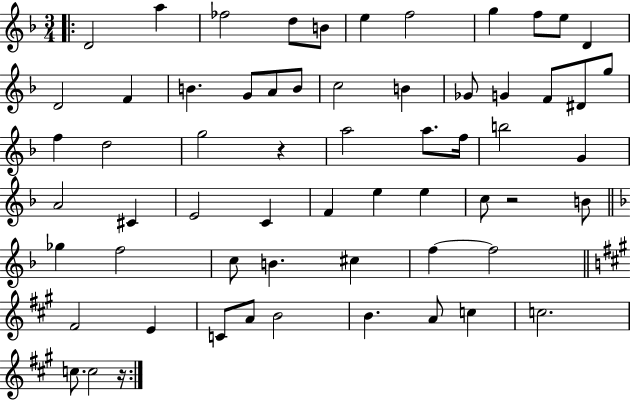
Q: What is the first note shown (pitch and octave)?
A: D4